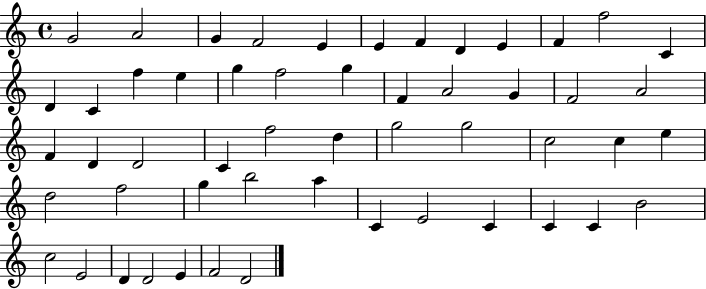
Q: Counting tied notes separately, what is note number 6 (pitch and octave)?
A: E4